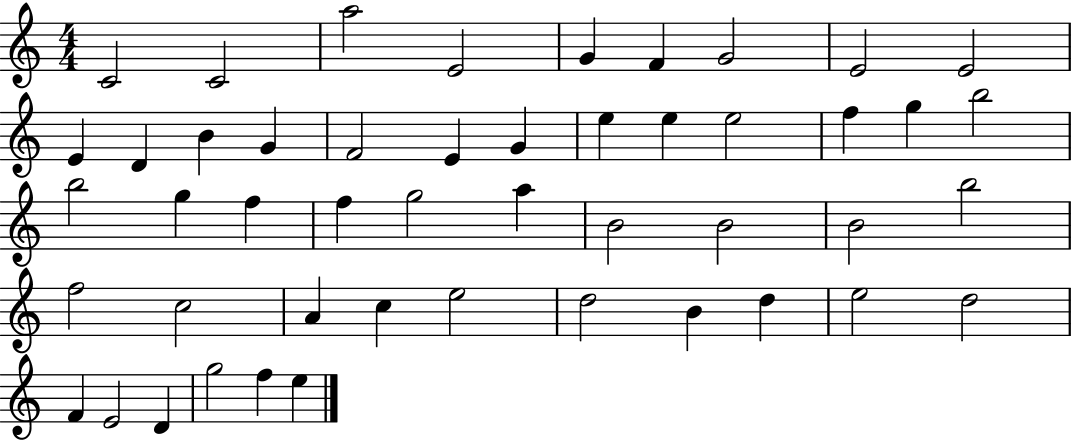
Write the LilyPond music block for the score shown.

{
  \clef treble
  \numericTimeSignature
  \time 4/4
  \key c \major
  c'2 c'2 | a''2 e'2 | g'4 f'4 g'2 | e'2 e'2 | \break e'4 d'4 b'4 g'4 | f'2 e'4 g'4 | e''4 e''4 e''2 | f''4 g''4 b''2 | \break b''2 g''4 f''4 | f''4 g''2 a''4 | b'2 b'2 | b'2 b''2 | \break f''2 c''2 | a'4 c''4 e''2 | d''2 b'4 d''4 | e''2 d''2 | \break f'4 e'2 d'4 | g''2 f''4 e''4 | \bar "|."
}